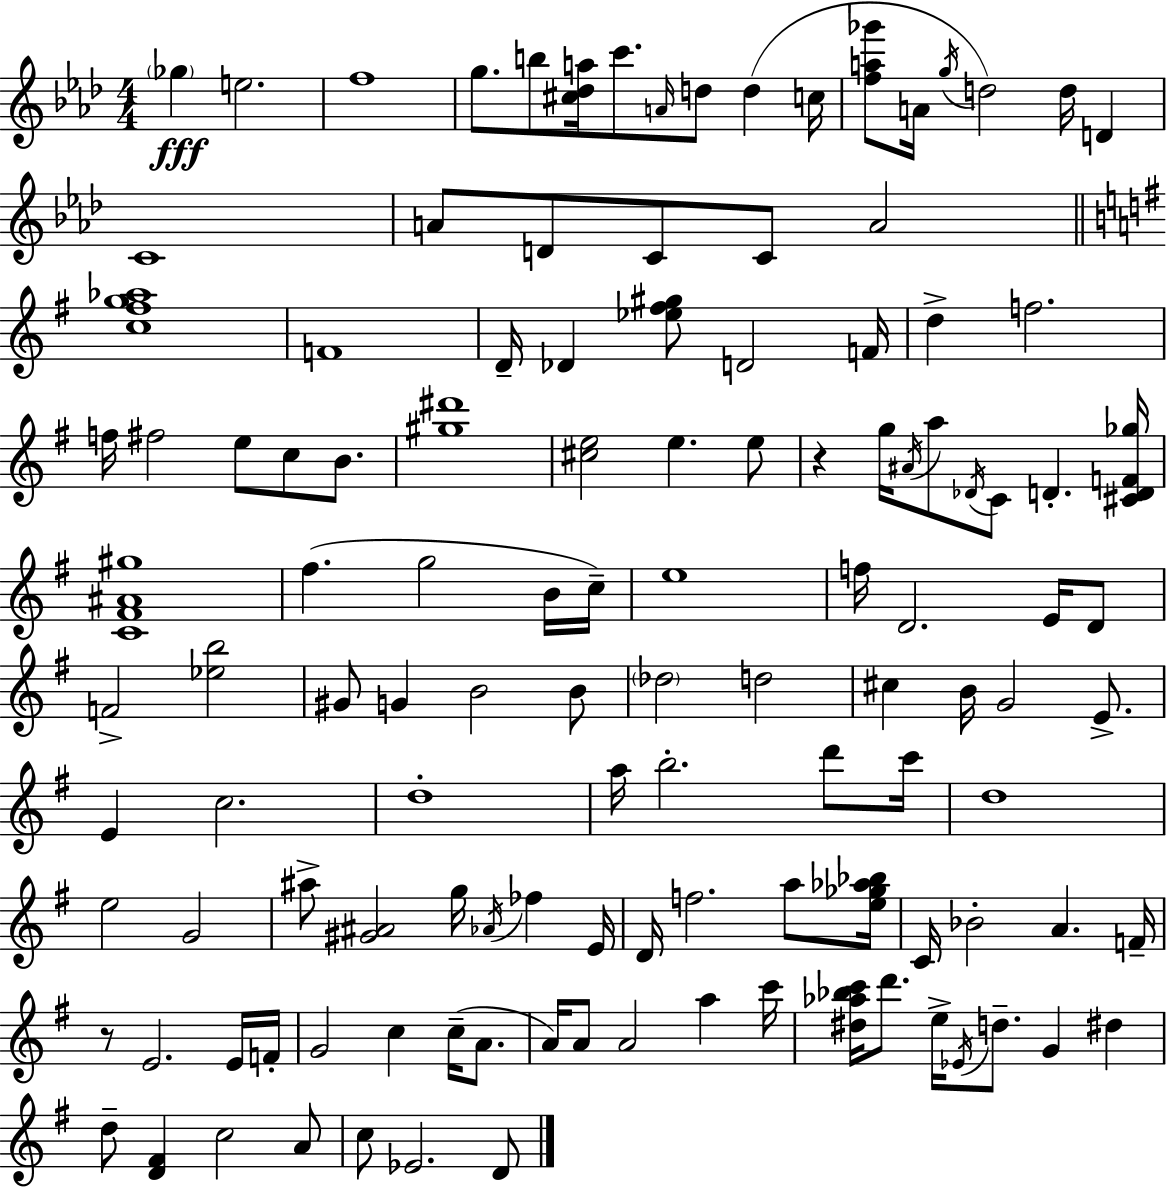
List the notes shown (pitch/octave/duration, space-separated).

Gb5/q E5/h. F5/w G5/e. B5/e [C#5,Db5,A5]/s C6/e. {A4/s} D5/e D5/q C5/s [F5,A5,Gb6]/e A4/s {G5/s} D5/h D5/s D4/q C4/w A4/e D4/e C4/e C4/e A4/h [C5,F#5,G5,Ab5]/w F4/w D4/s Db4/q [Eb5,F#5,G#5]/e D4/h F4/s D5/q F5/h. F5/s F#5/h E5/e C5/e B4/e. [G#5,D#6]/w [C#5,E5]/h E5/q. E5/e R/q G5/s {A#4/s} A5/e {Db4/s} C4/e D4/q. [C#4,D4,F4,Gb5]/s [C4,F#4,A#4,G#5]/w F#5/q. G5/h B4/s C5/s E5/w F5/s D4/h. E4/s D4/e F4/h [Eb5,B5]/h G#4/e G4/q B4/h B4/e Db5/h D5/h C#5/q B4/s G4/h E4/e. E4/q C5/h. D5/w A5/s B5/h. D6/e C6/s D5/w E5/h G4/h A#5/e [G#4,A#4]/h G5/s {Ab4/s} Fb5/q E4/s D4/s F5/h. A5/e [E5,Gb5,Ab5,Bb5]/s C4/s Bb4/h A4/q. F4/s R/e E4/h. E4/s F4/s G4/h C5/q C5/s A4/e. A4/s A4/e A4/h A5/q C6/s [D#5,Ab5,Bb5,C6]/s D6/e. E5/s {Eb4/s} D5/e. G4/q D#5/q D5/e [D4,F#4]/q C5/h A4/e C5/e Eb4/h. D4/e